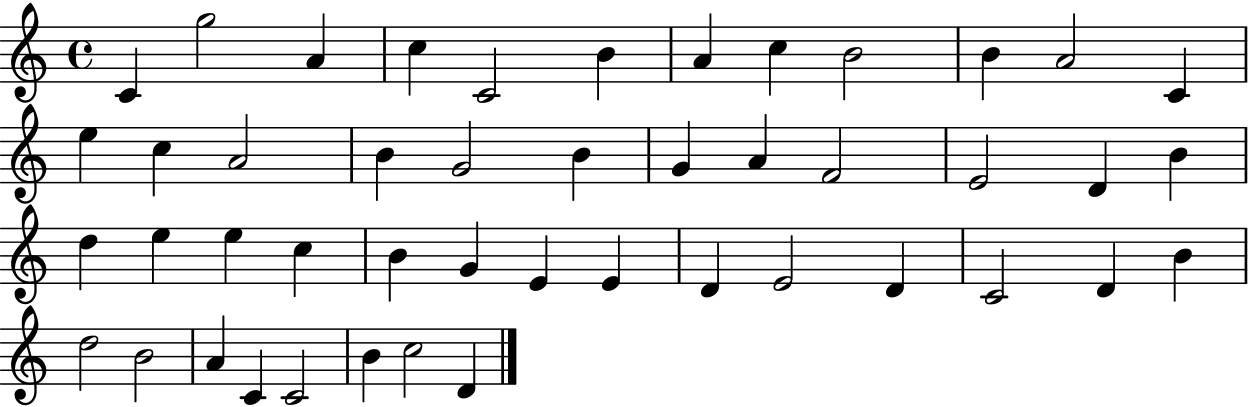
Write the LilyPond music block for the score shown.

{
  \clef treble
  \time 4/4
  \defaultTimeSignature
  \key c \major
  c'4 g''2 a'4 | c''4 c'2 b'4 | a'4 c''4 b'2 | b'4 a'2 c'4 | \break e''4 c''4 a'2 | b'4 g'2 b'4 | g'4 a'4 f'2 | e'2 d'4 b'4 | \break d''4 e''4 e''4 c''4 | b'4 g'4 e'4 e'4 | d'4 e'2 d'4 | c'2 d'4 b'4 | \break d''2 b'2 | a'4 c'4 c'2 | b'4 c''2 d'4 | \bar "|."
}